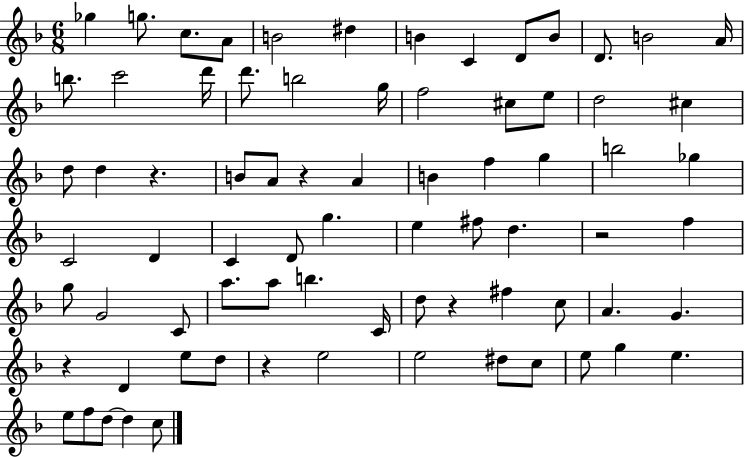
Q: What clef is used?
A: treble